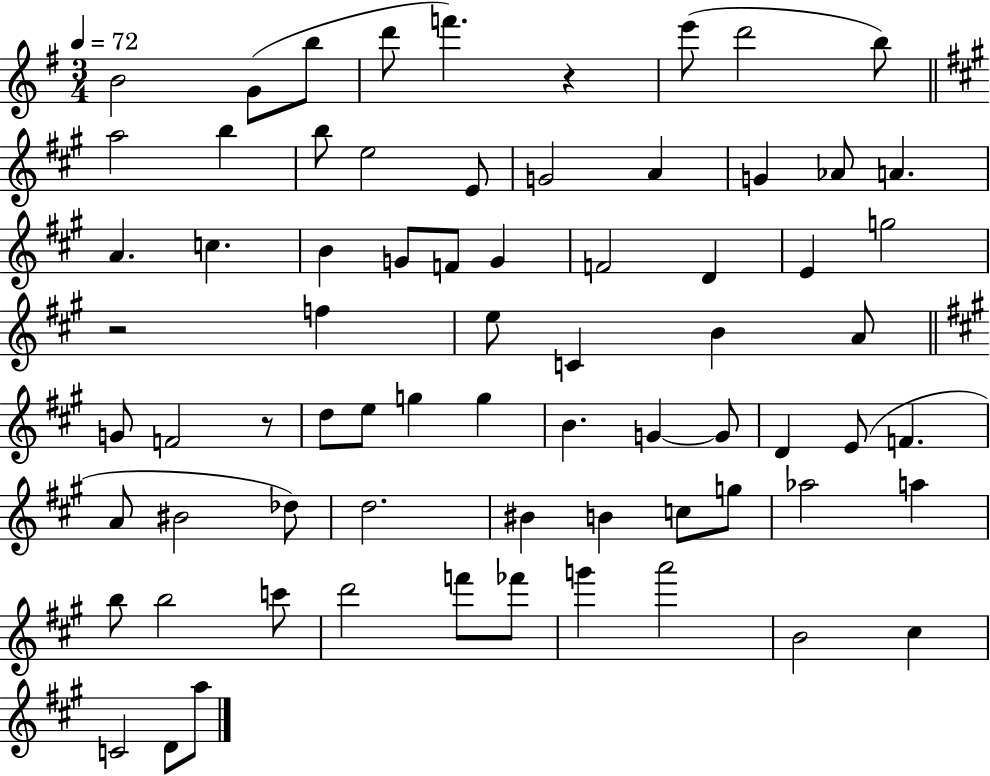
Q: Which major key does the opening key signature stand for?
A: G major